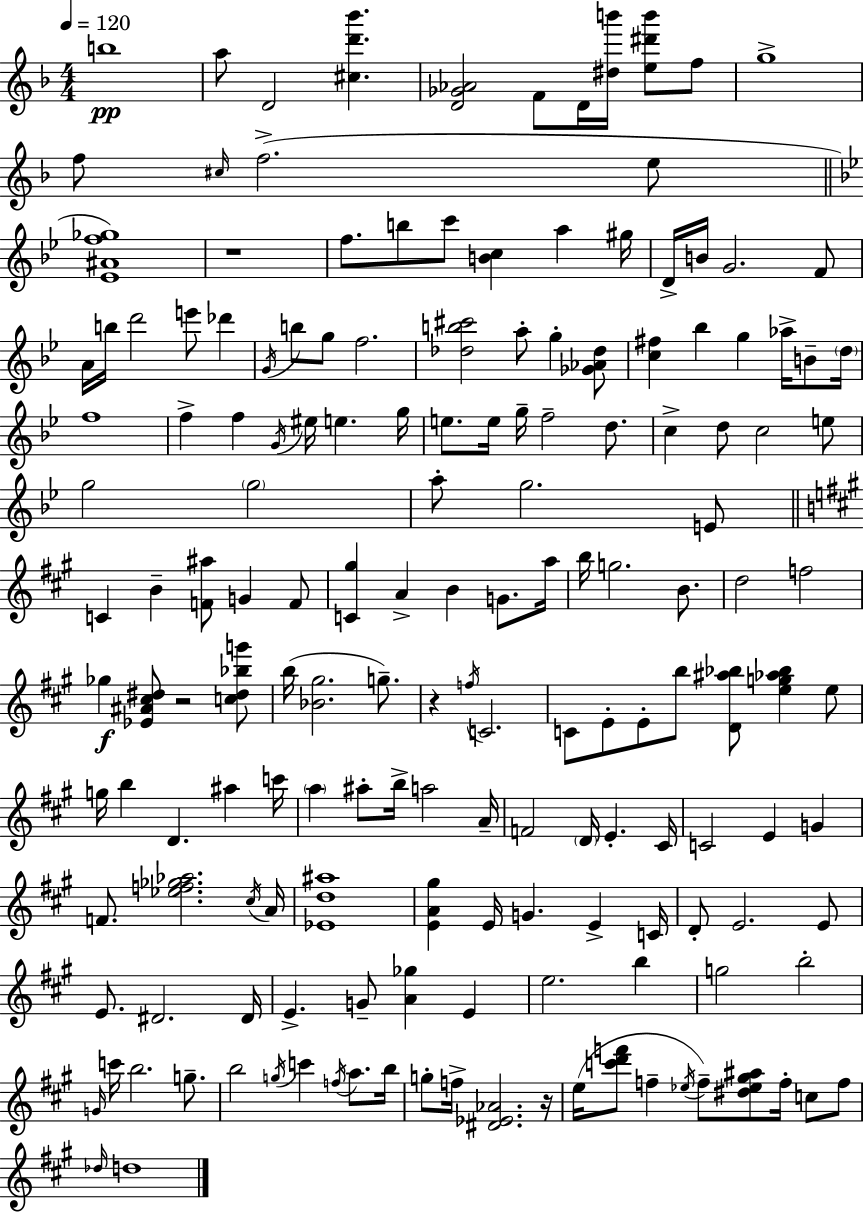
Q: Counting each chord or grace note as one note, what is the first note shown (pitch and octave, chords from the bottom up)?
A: B5